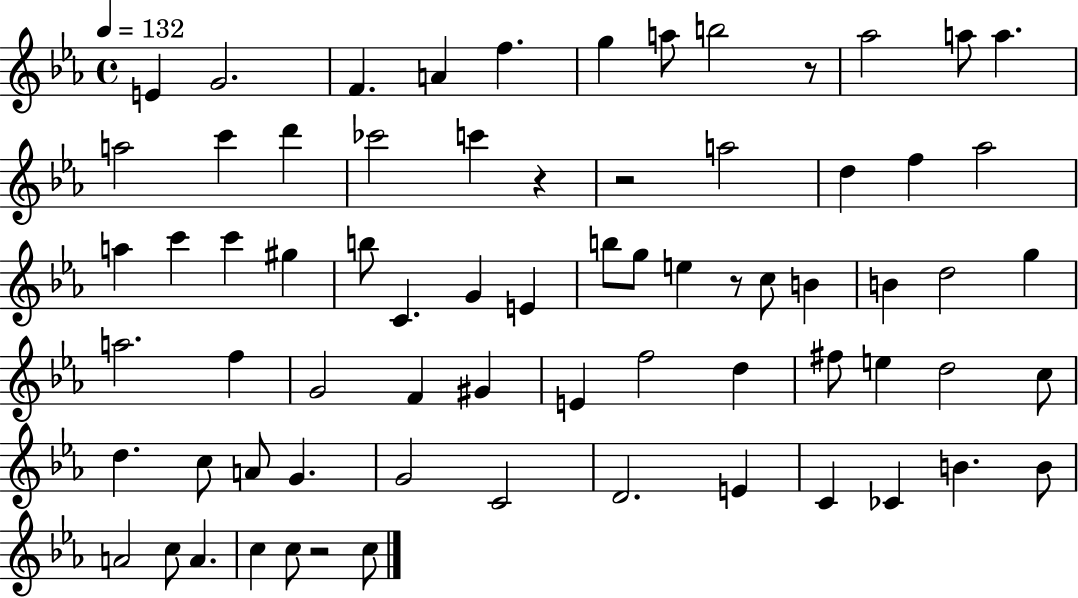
E4/q G4/h. F4/q. A4/q F5/q. G5/q A5/e B5/h R/e Ab5/h A5/e A5/q. A5/h C6/q D6/q Cb6/h C6/q R/q R/h A5/h D5/q F5/q Ab5/h A5/q C6/q C6/q G#5/q B5/e C4/q. G4/q E4/q B5/e G5/e E5/q R/e C5/e B4/q B4/q D5/h G5/q A5/h. F5/q G4/h F4/q G#4/q E4/q F5/h D5/q F#5/e E5/q D5/h C5/e D5/q. C5/e A4/e G4/q. G4/h C4/h D4/h. E4/q C4/q Cb4/q B4/q. B4/e A4/h C5/e A4/q. C5/q C5/e R/h C5/e